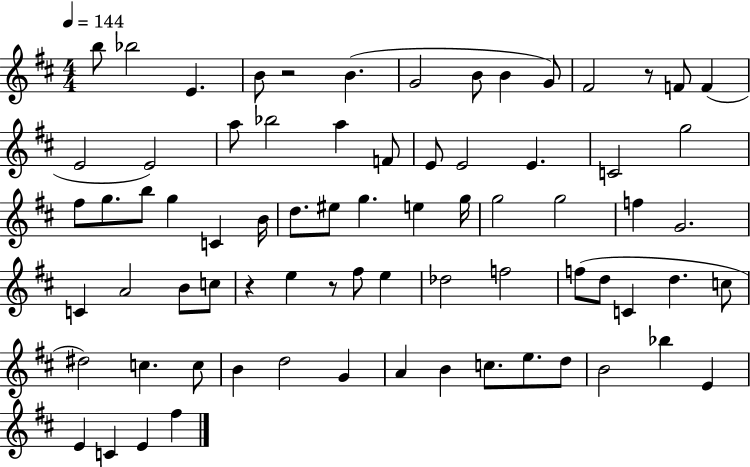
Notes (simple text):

B5/e Bb5/h E4/q. B4/e R/h B4/q. G4/h B4/e B4/q G4/e F#4/h R/e F4/e F4/q E4/h E4/h A5/e Bb5/h A5/q F4/e E4/e E4/h E4/q. C4/h G5/h F#5/e G5/e. B5/e G5/q C4/q B4/s D5/e. E#5/e G5/q. E5/q G5/s G5/h G5/h F5/q G4/h. C4/q A4/h B4/e C5/e R/q E5/q R/e F#5/e E5/q Db5/h F5/h F5/e D5/e C4/q D5/q. C5/e D#5/h C5/q. C5/e B4/q D5/h G4/q A4/q B4/q C5/e. E5/e. D5/e B4/h Bb5/q E4/q E4/q C4/q E4/q F#5/q